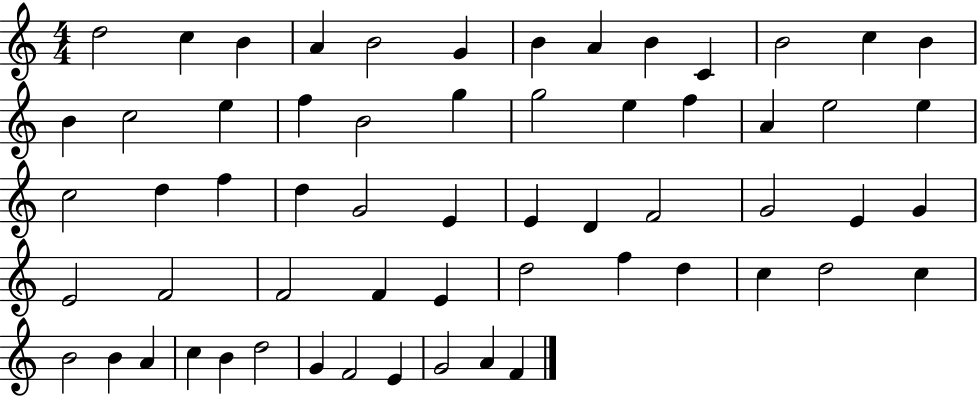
X:1
T:
M:4/4
L:1/8
K:C
d4 c2 B2 | A2 B4 G2 | B2 A2 B2 C2 | B4 c2 B2 |
B2 c4 e2 | f2 B4 g2 | g4 e2 f2 | A2 e4 e2 |
c4 d2 f2 | d2 G4 E2 | E2 D2 F4 | G4 E2 G2 |
E4 F4 | F4 F2 E2 | d4 f2 d2 | c2 d4 c2 |
B4 B2 A2 | c2 B2 d4 | G2 F4 E2 | G4 A2 F2 |]